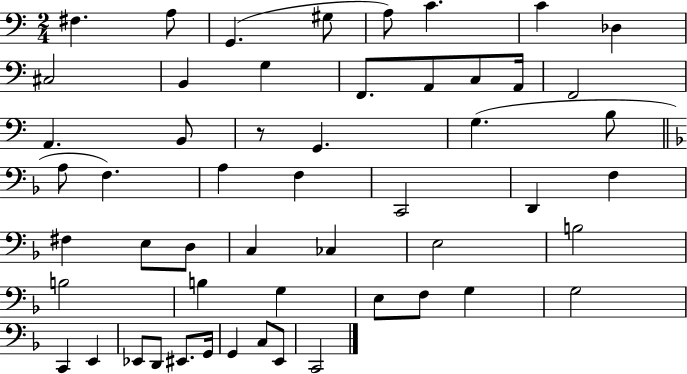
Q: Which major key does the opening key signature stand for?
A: C major